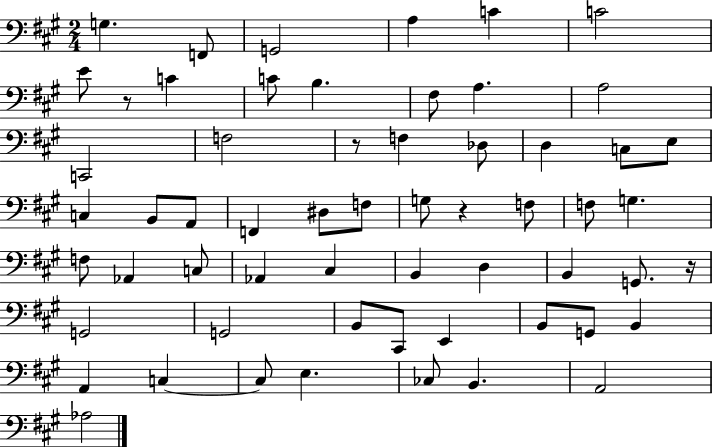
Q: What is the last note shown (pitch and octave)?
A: Ab3